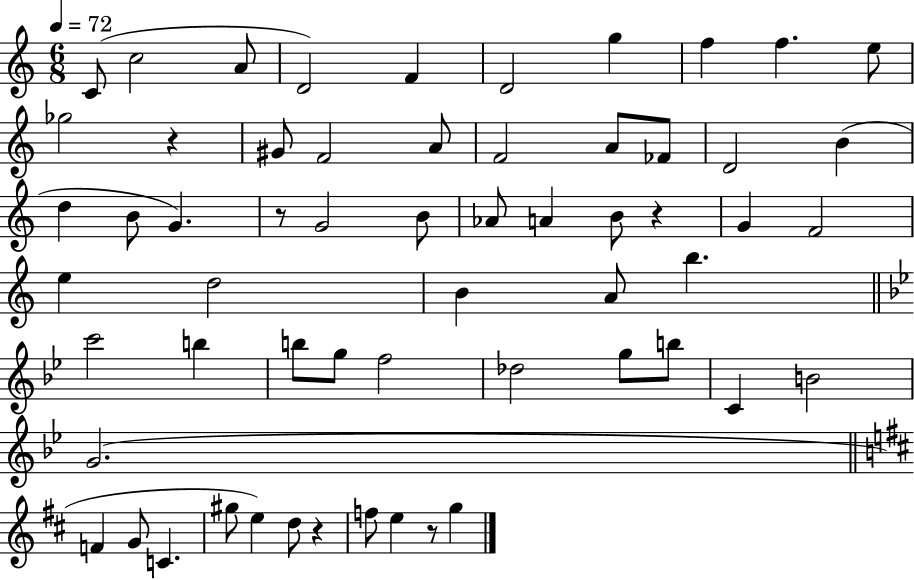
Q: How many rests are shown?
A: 5